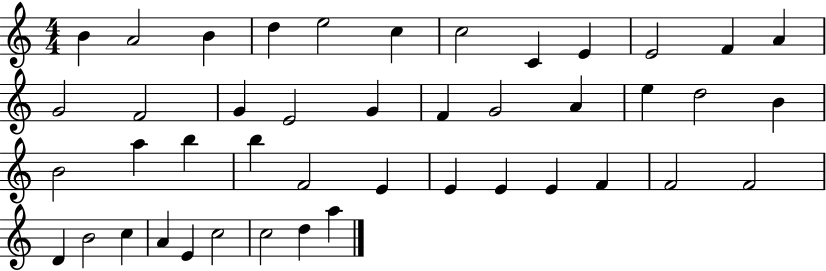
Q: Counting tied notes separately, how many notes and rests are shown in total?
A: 44